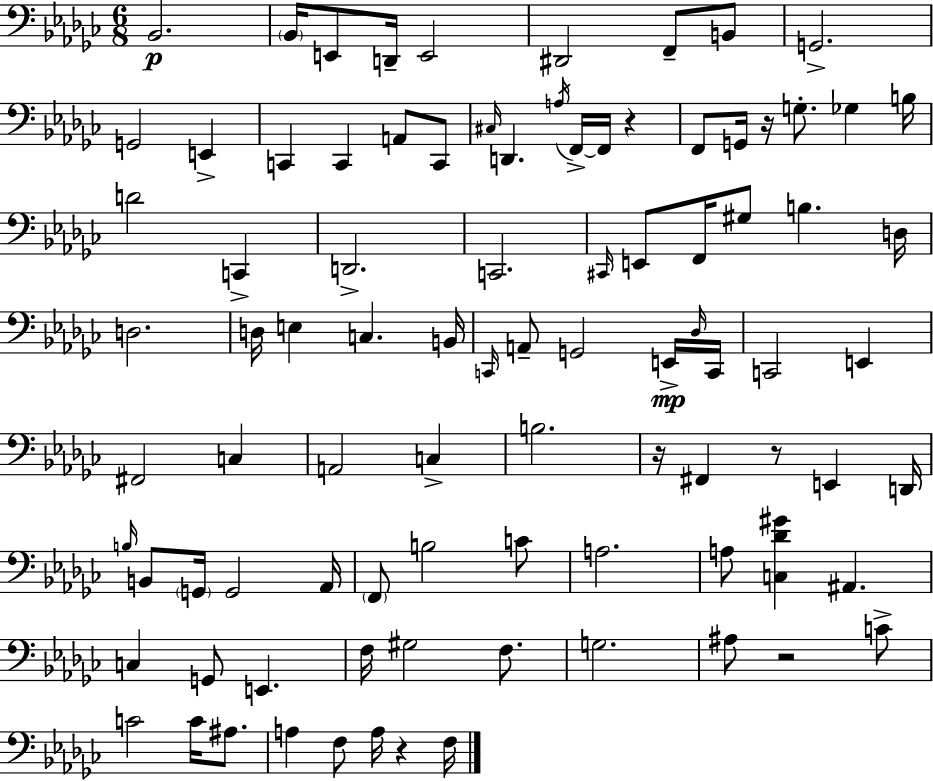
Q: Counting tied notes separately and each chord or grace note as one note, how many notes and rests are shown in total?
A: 90